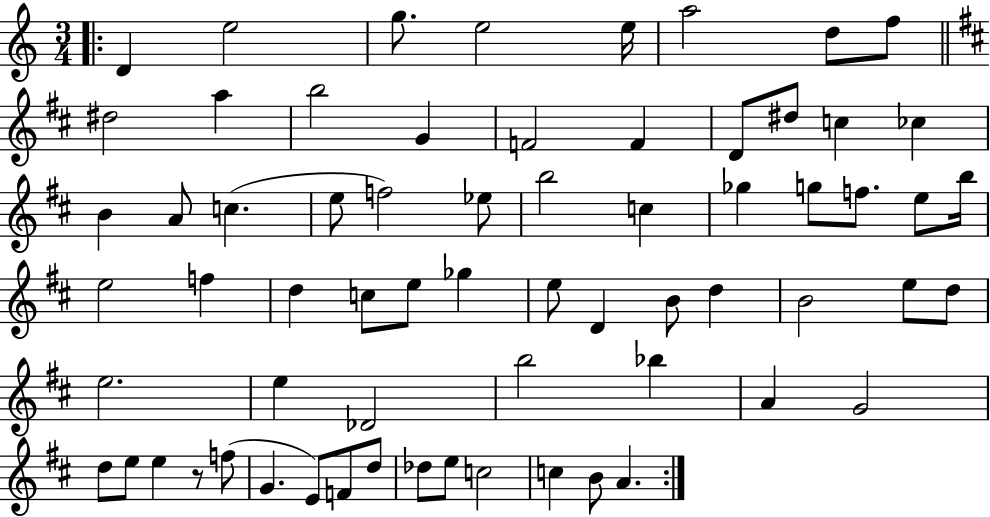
X:1
T:
M:3/4
L:1/8
K:C
|: D2 e4 | g3/2 e4 e/2 | a4 d f ||
K:D
^d4 a2 | b4 G2 | =F4 =F2 | D ^d =c2 _c2 |
B2 A (=c3 | e =f4) _e | b4 =c2 | _g2 =g =f3/2 e b/2 |
e4 =f2 | d2 =c e _g2 | e D2 B d2 | B4 e d |
e6 | e2 _D4 | b4 _b2 | A2 G4 |
d e e2 z (=f | G3 E) =F d | _d e =c4 | =c2 B A3 :|